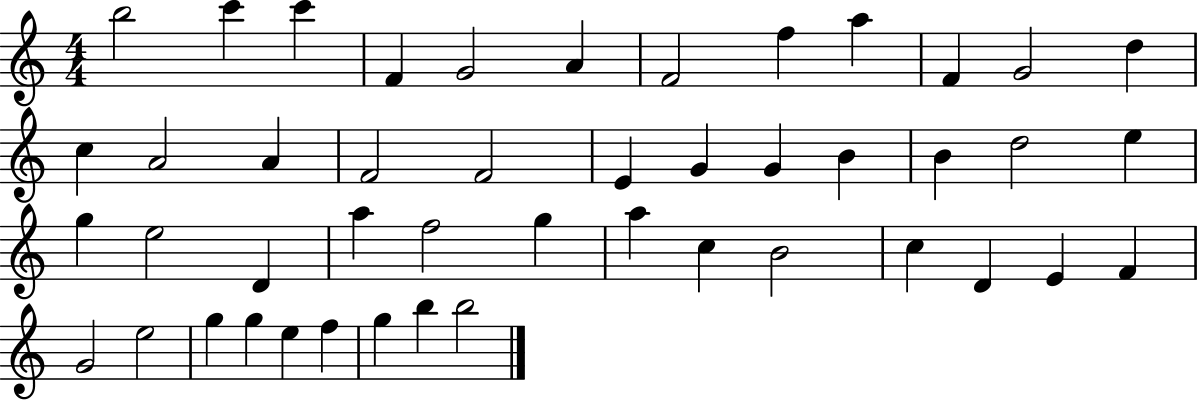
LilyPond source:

{
  \clef treble
  \numericTimeSignature
  \time 4/4
  \key c \major
  b''2 c'''4 c'''4 | f'4 g'2 a'4 | f'2 f''4 a''4 | f'4 g'2 d''4 | \break c''4 a'2 a'4 | f'2 f'2 | e'4 g'4 g'4 b'4 | b'4 d''2 e''4 | \break g''4 e''2 d'4 | a''4 f''2 g''4 | a''4 c''4 b'2 | c''4 d'4 e'4 f'4 | \break g'2 e''2 | g''4 g''4 e''4 f''4 | g''4 b''4 b''2 | \bar "|."
}